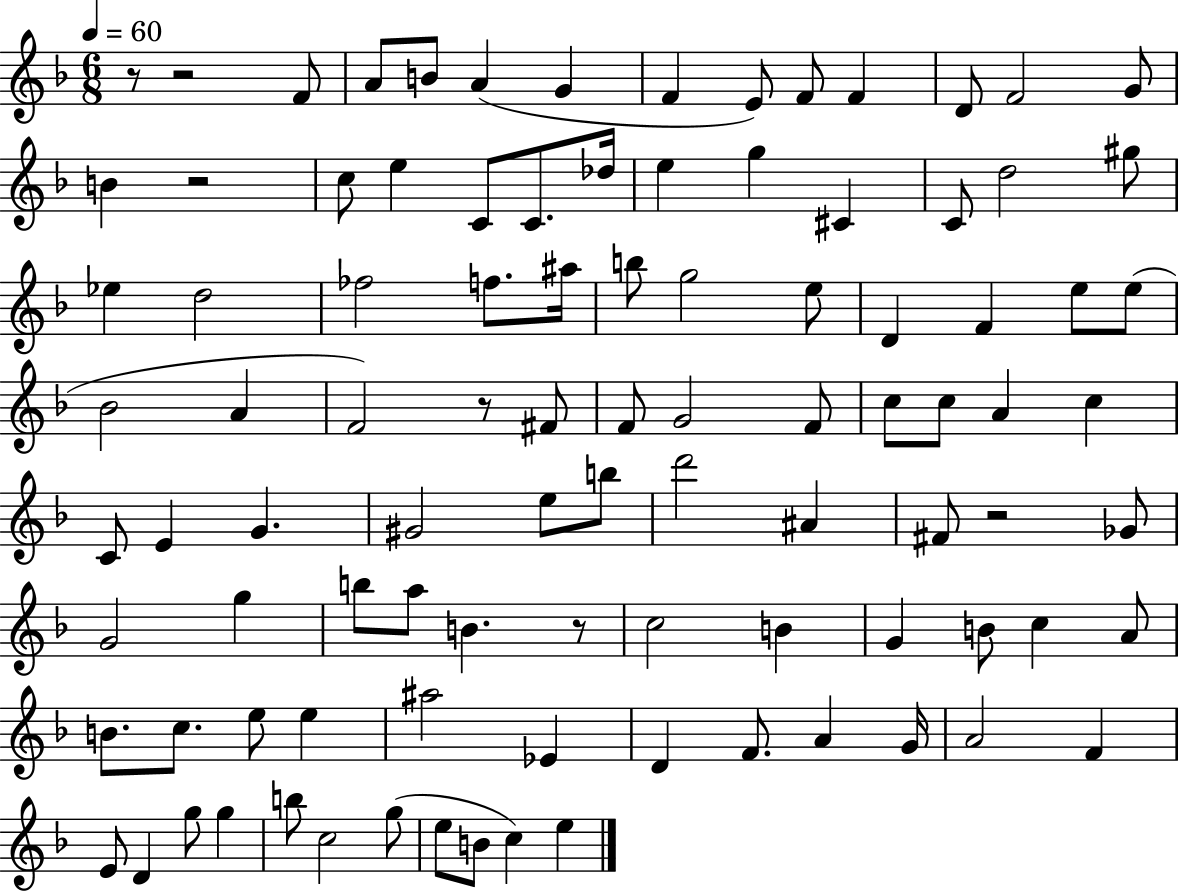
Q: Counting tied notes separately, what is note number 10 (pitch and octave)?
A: D4